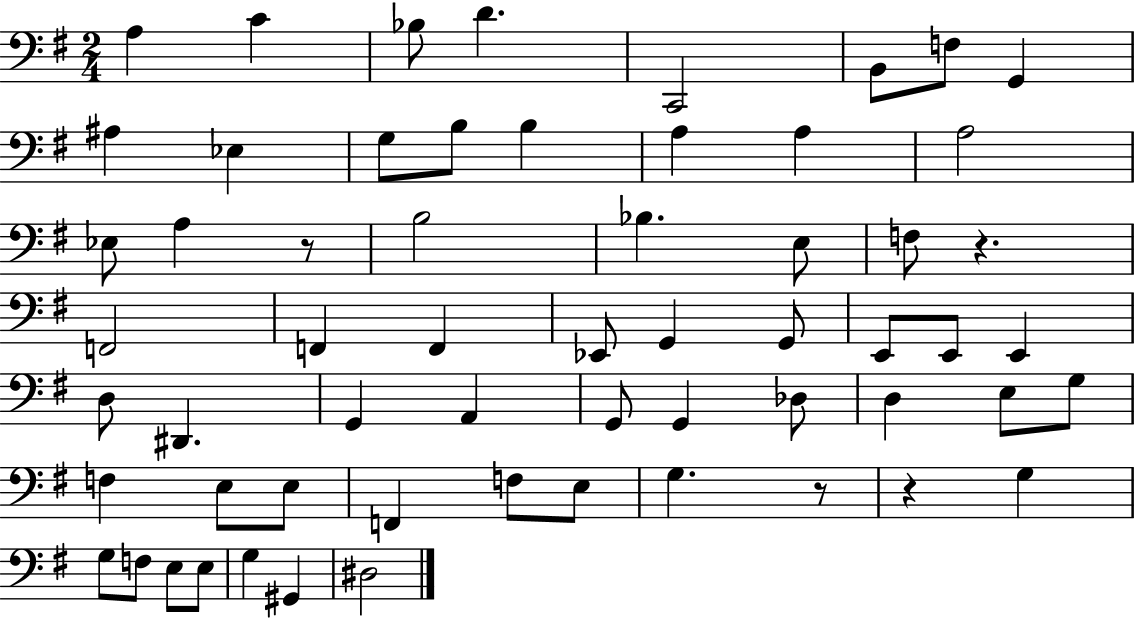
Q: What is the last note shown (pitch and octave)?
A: D#3